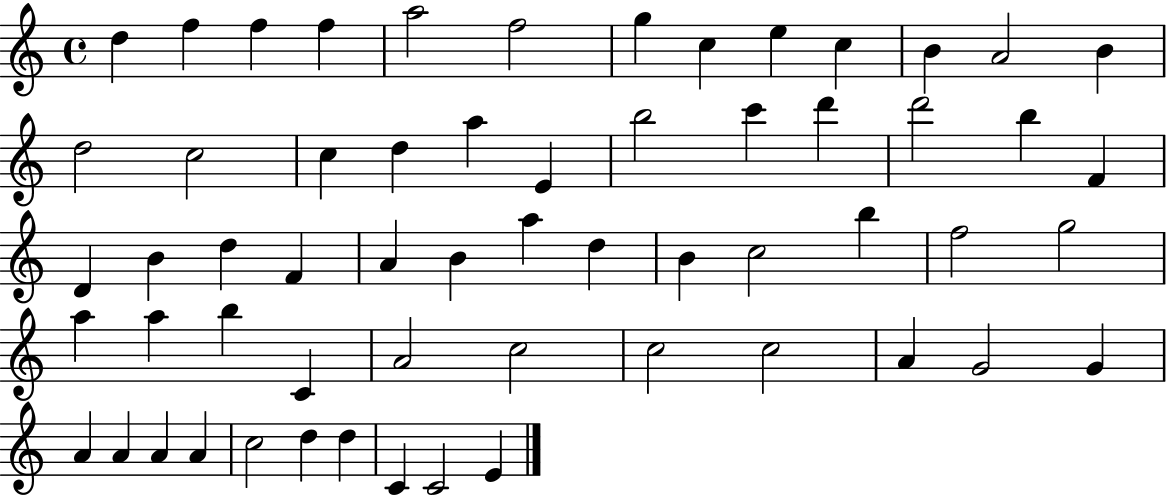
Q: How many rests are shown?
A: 0